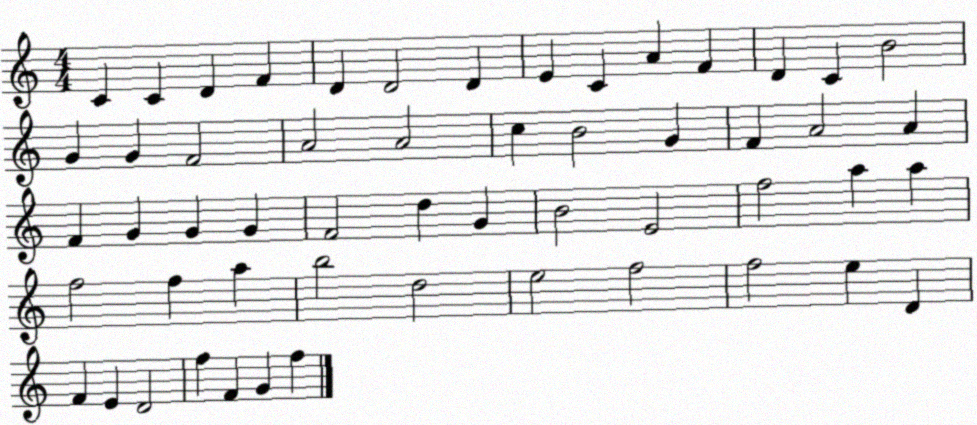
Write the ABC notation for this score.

X:1
T:
M:4/4
L:1/8
K:C
C2 C2 D2 F2 | D2 D4 D2 | E2 C2 A2 F2 | D2 C2 B4 |
G2 G2 F4 | A4 A4 | c2 B4 G2 | F2 A4 A2 |
F2 G2 G2 G2 | F4 d2 G2 | B4 E4 | f4 a2 a2 |
f4 f2 a2 | b4 d4 | e4 f4 | f4 e2 D2 |
F2 E2 D4 | f2 F2 G2 f2 |]